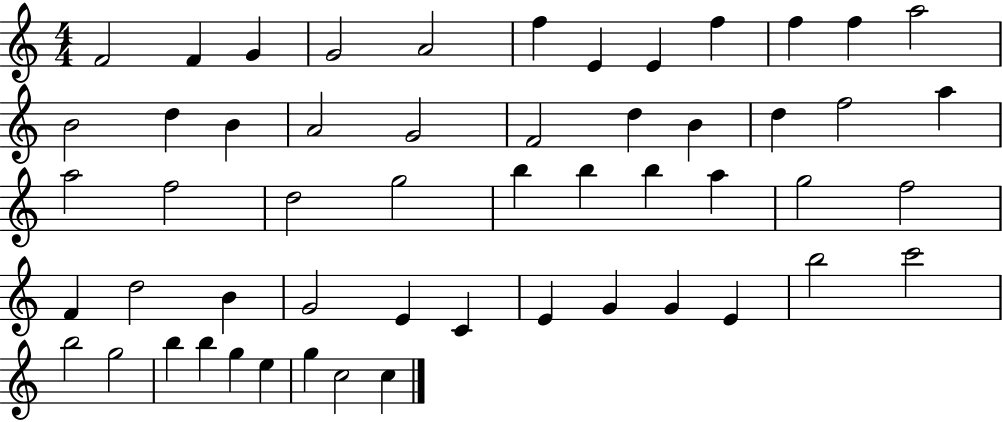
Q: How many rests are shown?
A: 0